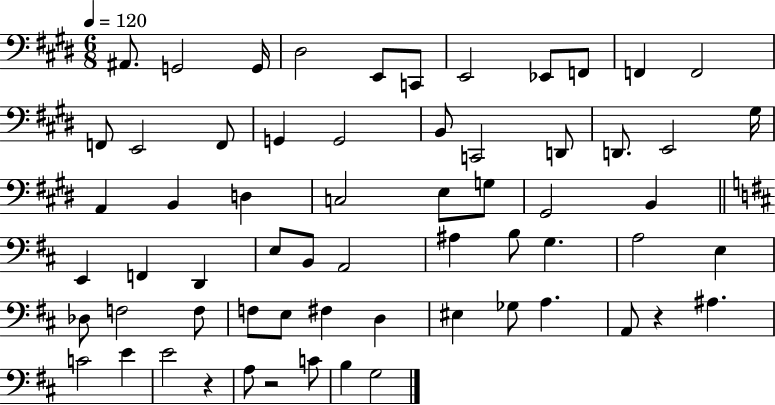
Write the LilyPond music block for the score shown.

{
  \clef bass
  \numericTimeSignature
  \time 6/8
  \key e \major
  \tempo 4 = 120
  ais,8. g,2 g,16 | dis2 e,8 c,8 | e,2 ees,8 f,8 | f,4 f,2 | \break f,8 e,2 f,8 | g,4 g,2 | b,8 c,2 d,8 | d,8. e,2 gis16 | \break a,4 b,4 d4 | c2 e8 g8 | gis,2 b,4 | \bar "||" \break \key d \major e,4 f,4 d,4 | e8 b,8 a,2 | ais4 b8 g4. | a2 e4 | \break des8 f2 f8 | f8 e8 fis4 d4 | eis4 ges8 a4. | a,8 r4 ais4. | \break c'2 e'4 | e'2 r4 | a8 r2 c'8 | b4 g2 | \break \bar "|."
}